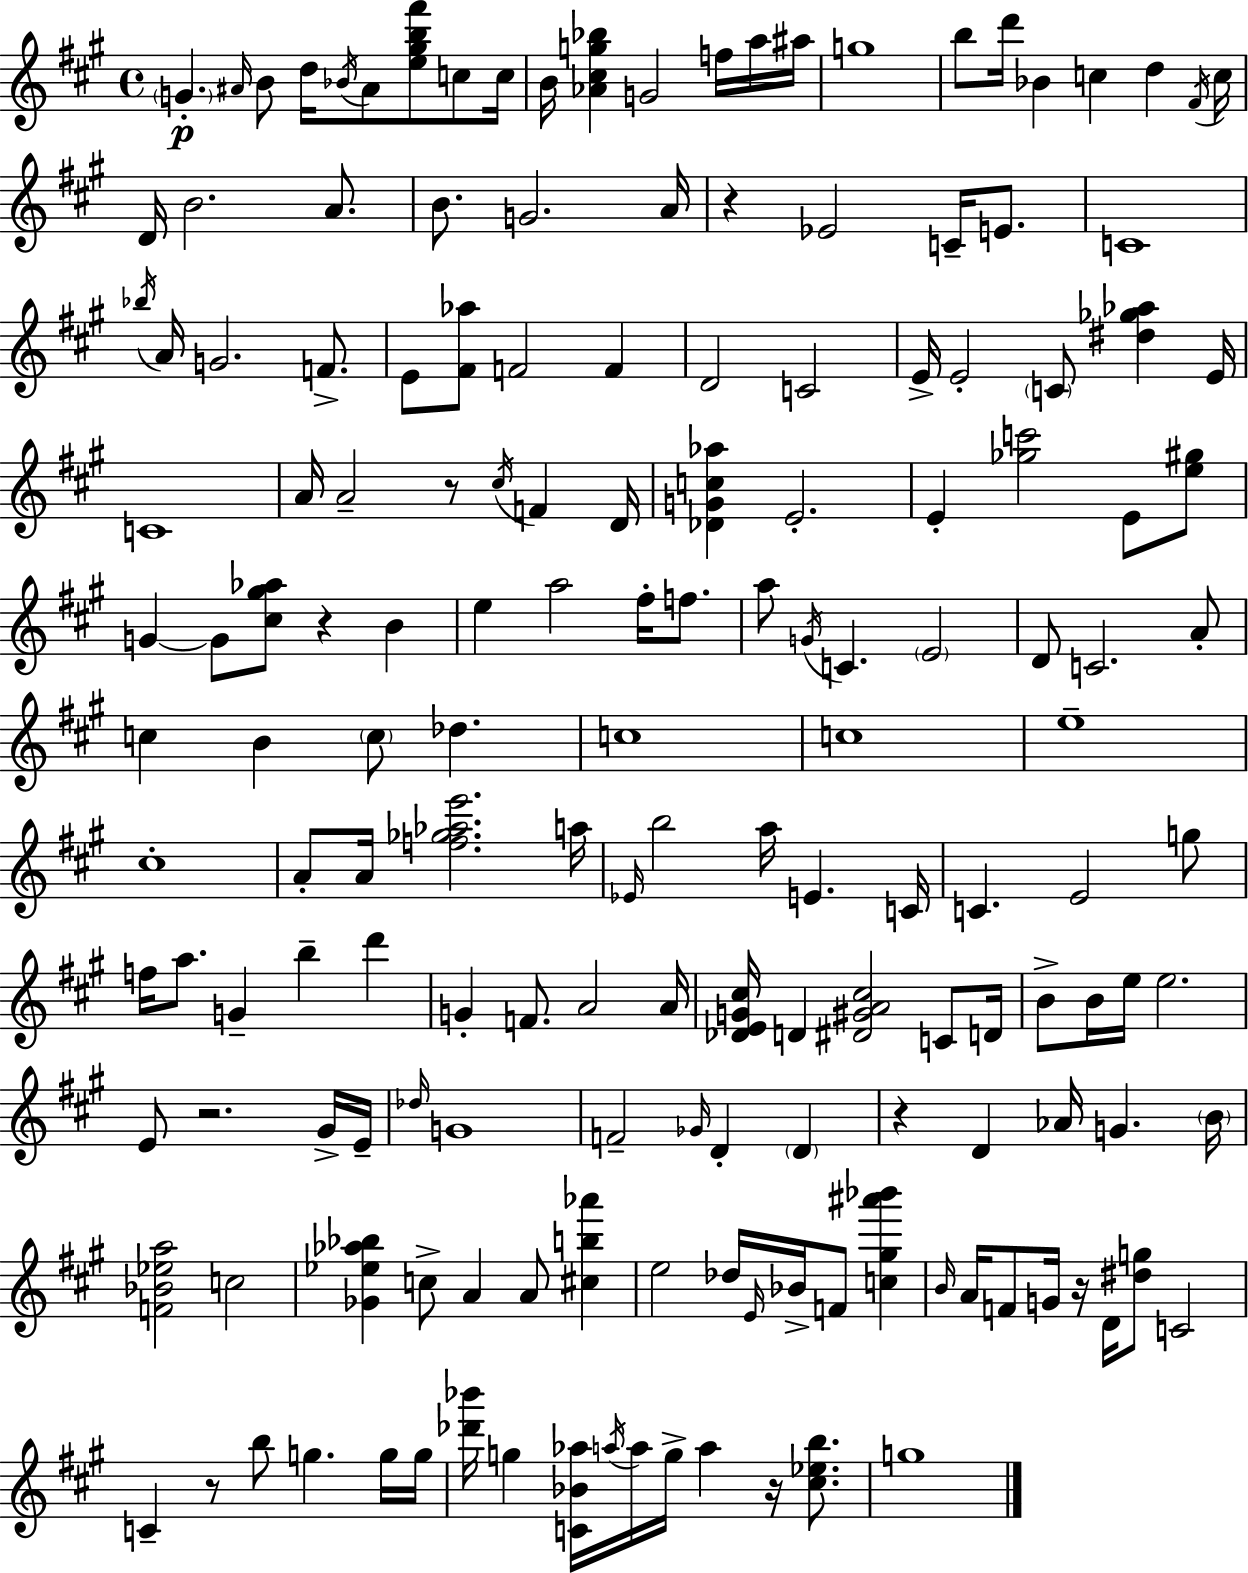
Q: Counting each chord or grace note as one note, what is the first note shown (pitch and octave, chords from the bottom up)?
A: G4